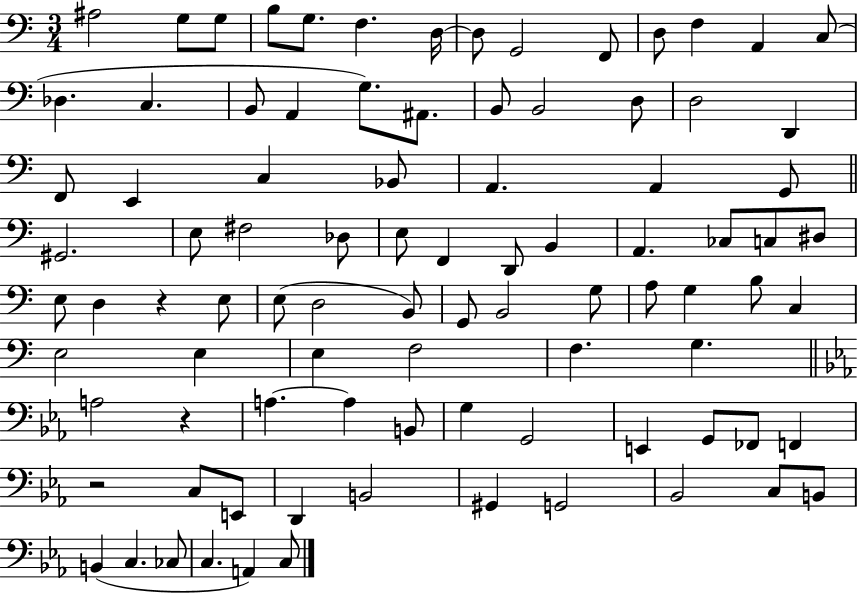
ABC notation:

X:1
T:
M:3/4
L:1/8
K:C clef=bass
^A,4 G, G, | B, G,3/2 F,3 D,/2- | D, G,,4 F,, | D, F,2 A,,2 (C, |
_D,3 C,3 | B,, A,,2 G,3/2) ^A,,3/2 | B,, B,,4 D, | D,4 D,,2 |
F,, E,,2 C,2 _B,, | A,,3 A,,2 G,, ||
K:C clef=bass
^G,,6 | E, ^F,4 _D, | E, F,,2 D,, B,,2 | A,,3 _C, =C, ^D, |
E, D,2 z2 E, | (E, D,4 B,,) | G,, B,,4 G, | A, G,2 B, C,2 |
E,4 E,2 | E,2 F,4 | F,3 G,3 ||
K:Eb clef=bass
=A,4 z2 | =A,3- =A,2 =B,, | G,2 G,,4 | =E,,2 G,, _F,, =F,,2 |
z4 C, =E,, | D,,2 =B,,4 | ^G,,2 =G,,4 | B,,4 C, =B,, |
(=B,,2 C,3 _C, | C,3 =A,,2) C, |]